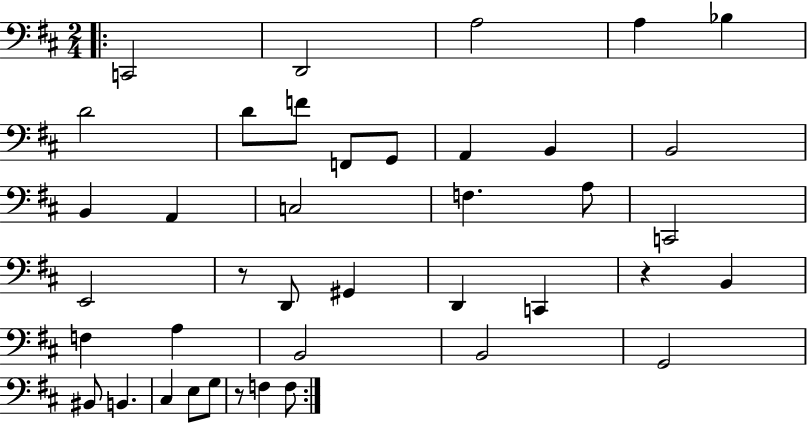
X:1
T:
M:2/4
L:1/8
K:D clef=bass
|: =C,,4 | D,,4 | A,4 | A,2 _B,2 |
D4 | D =F =F,, G,, | A,,2 B,,2 | B,,4 |
B,,2 A,,2 | =C,4 | =F,3 A, | =C,,4 |
E,,4 | z D,, ^G,,2 | D,,2 =C,,2 | z2 B,,2 |
=F,2 A,2 | B,,4 | B,,4 | G,,4 |
^B,, =B,,3 | C,2 E, G, | z =F,2 =F, :|